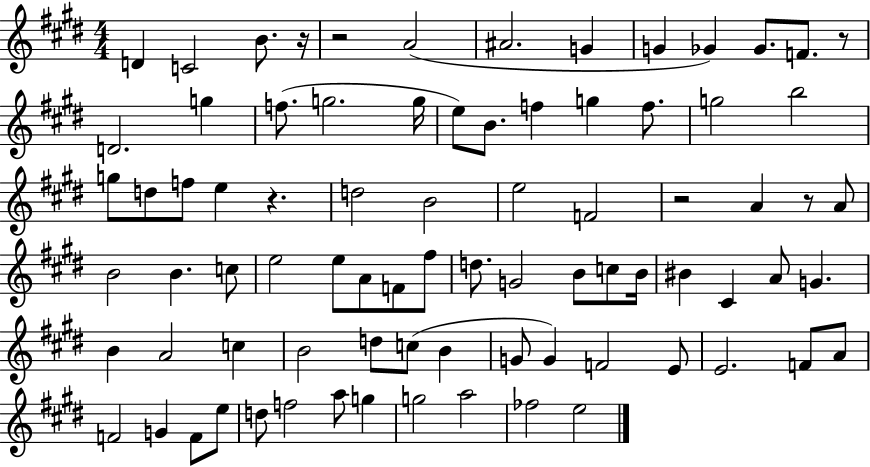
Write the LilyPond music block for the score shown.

{
  \clef treble
  \numericTimeSignature
  \time 4/4
  \key e \major
  d'4 c'2 b'8. r16 | r2 a'2( | ais'2. g'4 | g'4 ges'4) ges'8. f'8. r8 | \break d'2. g''4 | f''8.( g''2. g''16 | e''8) b'8. f''4 g''4 f''8. | g''2 b''2 | \break g''8 d''8 f''8 e''4 r4. | d''2 b'2 | e''2 f'2 | r2 a'4 r8 a'8 | \break b'2 b'4. c''8 | e''2 e''8 a'8 f'8 fis''8 | d''8. g'2 b'8 c''8 b'16 | bis'4 cis'4 a'8 g'4. | \break b'4 a'2 c''4 | b'2 d''8 c''8( b'4 | g'8 g'4) f'2 e'8 | e'2. f'8 a'8 | \break f'2 g'4 f'8 e''8 | d''8 f''2 a''8 g''4 | g''2 a''2 | fes''2 e''2 | \break \bar "|."
}